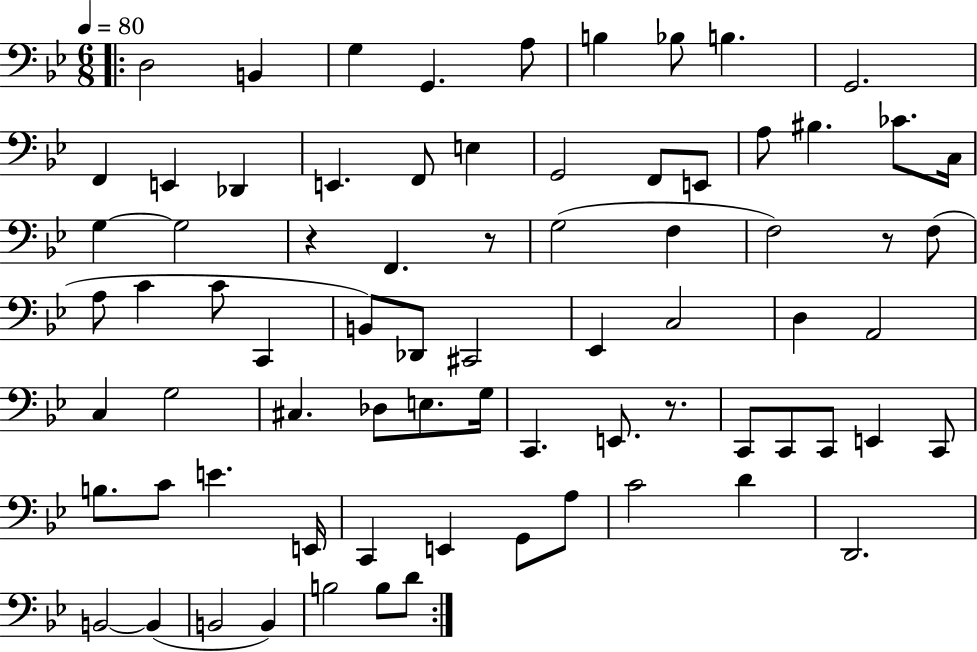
{
  \clef bass
  \numericTimeSignature
  \time 6/8
  \key bes \major
  \tempo 4 = 80
  \repeat volta 2 { \bar ".|:" d2 b,4 | g4 g,4. a8 | b4 bes8 b4. | g,2. | \break f,4 e,4 des,4 | e,4. f,8 e4 | g,2 f,8 e,8 | a8 bis4. ces'8. c16 | \break g4~ g2 | r4 f,4. r8 | g2( f4 | f2) r8 f8( | \break a8 c'4 c'8 c,4 | b,8) des,8 cis,2 | ees,4 c2 | d4 a,2 | \break c4 g2 | cis4. des8 e8. g16 | c,4. e,8. r8. | c,8 c,8 c,8 e,4 c,8 | \break b8. c'8 e'4. e,16 | c,4 e,4 g,8 a8 | c'2 d'4 | d,2. | \break b,2~ b,4( | b,2 b,4) | b2 b8 d'8 | }
}